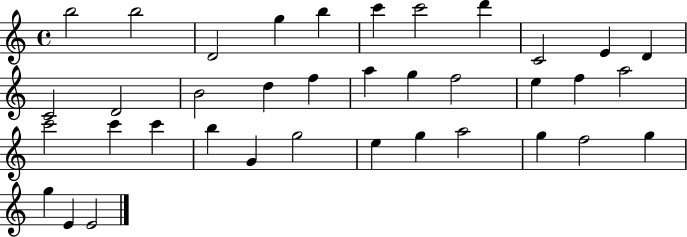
X:1
T:
M:C
L:1/8
K:C
b4 b4 | D4 g2 b2 | c'2 c'4 d'2 | C4 E2 D2 |
C4 D4 | B4 d2 f2 | a2 g2 f4 | e2 f2 a4 |
c'4 c'2 c'2 | b2 G2 g4 | e2 g2 a4 | g2 f4 g2 |
g2 E2 E4 |]